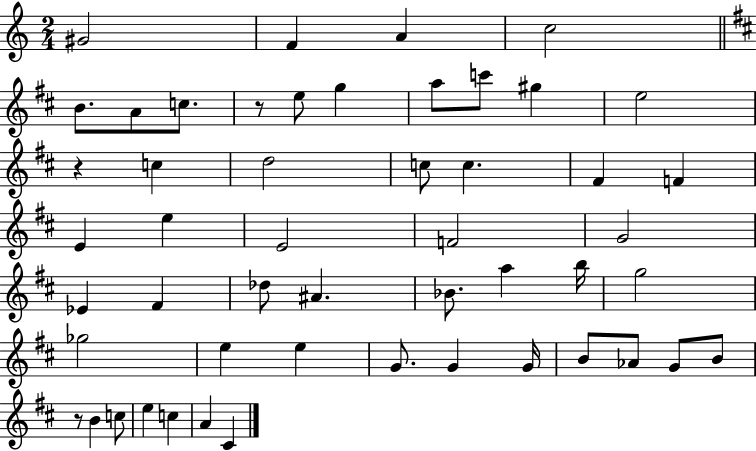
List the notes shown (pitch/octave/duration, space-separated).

G#4/h F4/q A4/q C5/h B4/e. A4/e C5/e. R/e E5/e G5/q A5/e C6/e G#5/q E5/h R/q C5/q D5/h C5/e C5/q. F#4/q F4/q E4/q E5/q E4/h F4/h G4/h Eb4/q F#4/q Db5/e A#4/q. Bb4/e. A5/q B5/s G5/h Gb5/h E5/q E5/q G4/e. G4/q G4/s B4/e Ab4/e G4/e B4/e R/e B4/q C5/e E5/q C5/q A4/q C#4/q